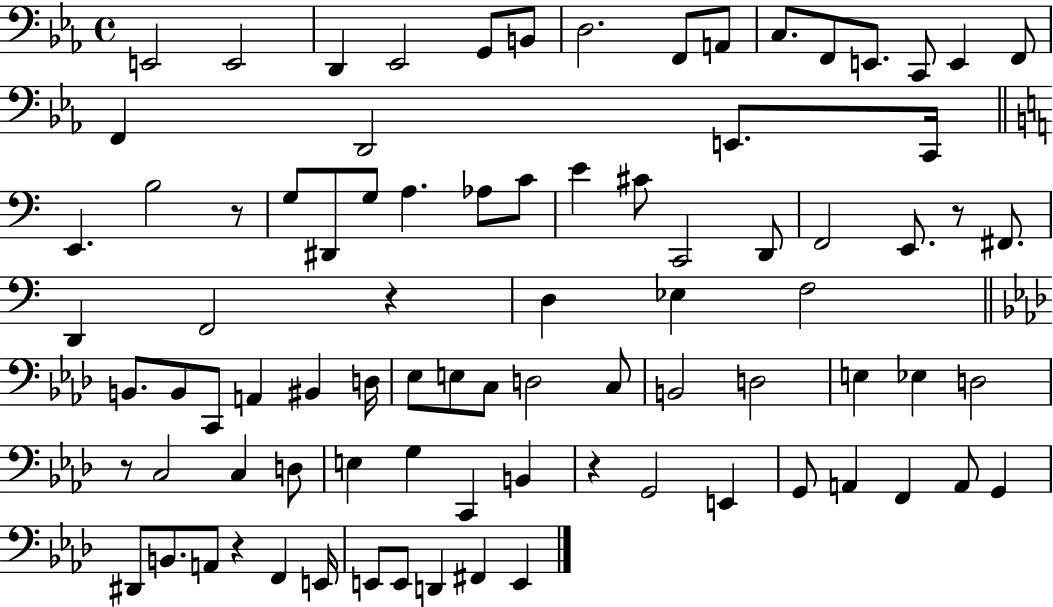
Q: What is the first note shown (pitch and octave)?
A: E2